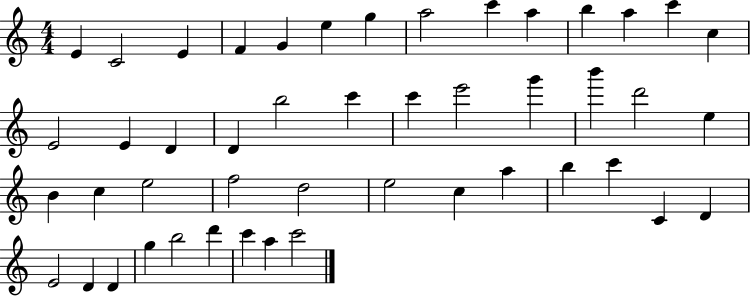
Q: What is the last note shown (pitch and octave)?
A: C6